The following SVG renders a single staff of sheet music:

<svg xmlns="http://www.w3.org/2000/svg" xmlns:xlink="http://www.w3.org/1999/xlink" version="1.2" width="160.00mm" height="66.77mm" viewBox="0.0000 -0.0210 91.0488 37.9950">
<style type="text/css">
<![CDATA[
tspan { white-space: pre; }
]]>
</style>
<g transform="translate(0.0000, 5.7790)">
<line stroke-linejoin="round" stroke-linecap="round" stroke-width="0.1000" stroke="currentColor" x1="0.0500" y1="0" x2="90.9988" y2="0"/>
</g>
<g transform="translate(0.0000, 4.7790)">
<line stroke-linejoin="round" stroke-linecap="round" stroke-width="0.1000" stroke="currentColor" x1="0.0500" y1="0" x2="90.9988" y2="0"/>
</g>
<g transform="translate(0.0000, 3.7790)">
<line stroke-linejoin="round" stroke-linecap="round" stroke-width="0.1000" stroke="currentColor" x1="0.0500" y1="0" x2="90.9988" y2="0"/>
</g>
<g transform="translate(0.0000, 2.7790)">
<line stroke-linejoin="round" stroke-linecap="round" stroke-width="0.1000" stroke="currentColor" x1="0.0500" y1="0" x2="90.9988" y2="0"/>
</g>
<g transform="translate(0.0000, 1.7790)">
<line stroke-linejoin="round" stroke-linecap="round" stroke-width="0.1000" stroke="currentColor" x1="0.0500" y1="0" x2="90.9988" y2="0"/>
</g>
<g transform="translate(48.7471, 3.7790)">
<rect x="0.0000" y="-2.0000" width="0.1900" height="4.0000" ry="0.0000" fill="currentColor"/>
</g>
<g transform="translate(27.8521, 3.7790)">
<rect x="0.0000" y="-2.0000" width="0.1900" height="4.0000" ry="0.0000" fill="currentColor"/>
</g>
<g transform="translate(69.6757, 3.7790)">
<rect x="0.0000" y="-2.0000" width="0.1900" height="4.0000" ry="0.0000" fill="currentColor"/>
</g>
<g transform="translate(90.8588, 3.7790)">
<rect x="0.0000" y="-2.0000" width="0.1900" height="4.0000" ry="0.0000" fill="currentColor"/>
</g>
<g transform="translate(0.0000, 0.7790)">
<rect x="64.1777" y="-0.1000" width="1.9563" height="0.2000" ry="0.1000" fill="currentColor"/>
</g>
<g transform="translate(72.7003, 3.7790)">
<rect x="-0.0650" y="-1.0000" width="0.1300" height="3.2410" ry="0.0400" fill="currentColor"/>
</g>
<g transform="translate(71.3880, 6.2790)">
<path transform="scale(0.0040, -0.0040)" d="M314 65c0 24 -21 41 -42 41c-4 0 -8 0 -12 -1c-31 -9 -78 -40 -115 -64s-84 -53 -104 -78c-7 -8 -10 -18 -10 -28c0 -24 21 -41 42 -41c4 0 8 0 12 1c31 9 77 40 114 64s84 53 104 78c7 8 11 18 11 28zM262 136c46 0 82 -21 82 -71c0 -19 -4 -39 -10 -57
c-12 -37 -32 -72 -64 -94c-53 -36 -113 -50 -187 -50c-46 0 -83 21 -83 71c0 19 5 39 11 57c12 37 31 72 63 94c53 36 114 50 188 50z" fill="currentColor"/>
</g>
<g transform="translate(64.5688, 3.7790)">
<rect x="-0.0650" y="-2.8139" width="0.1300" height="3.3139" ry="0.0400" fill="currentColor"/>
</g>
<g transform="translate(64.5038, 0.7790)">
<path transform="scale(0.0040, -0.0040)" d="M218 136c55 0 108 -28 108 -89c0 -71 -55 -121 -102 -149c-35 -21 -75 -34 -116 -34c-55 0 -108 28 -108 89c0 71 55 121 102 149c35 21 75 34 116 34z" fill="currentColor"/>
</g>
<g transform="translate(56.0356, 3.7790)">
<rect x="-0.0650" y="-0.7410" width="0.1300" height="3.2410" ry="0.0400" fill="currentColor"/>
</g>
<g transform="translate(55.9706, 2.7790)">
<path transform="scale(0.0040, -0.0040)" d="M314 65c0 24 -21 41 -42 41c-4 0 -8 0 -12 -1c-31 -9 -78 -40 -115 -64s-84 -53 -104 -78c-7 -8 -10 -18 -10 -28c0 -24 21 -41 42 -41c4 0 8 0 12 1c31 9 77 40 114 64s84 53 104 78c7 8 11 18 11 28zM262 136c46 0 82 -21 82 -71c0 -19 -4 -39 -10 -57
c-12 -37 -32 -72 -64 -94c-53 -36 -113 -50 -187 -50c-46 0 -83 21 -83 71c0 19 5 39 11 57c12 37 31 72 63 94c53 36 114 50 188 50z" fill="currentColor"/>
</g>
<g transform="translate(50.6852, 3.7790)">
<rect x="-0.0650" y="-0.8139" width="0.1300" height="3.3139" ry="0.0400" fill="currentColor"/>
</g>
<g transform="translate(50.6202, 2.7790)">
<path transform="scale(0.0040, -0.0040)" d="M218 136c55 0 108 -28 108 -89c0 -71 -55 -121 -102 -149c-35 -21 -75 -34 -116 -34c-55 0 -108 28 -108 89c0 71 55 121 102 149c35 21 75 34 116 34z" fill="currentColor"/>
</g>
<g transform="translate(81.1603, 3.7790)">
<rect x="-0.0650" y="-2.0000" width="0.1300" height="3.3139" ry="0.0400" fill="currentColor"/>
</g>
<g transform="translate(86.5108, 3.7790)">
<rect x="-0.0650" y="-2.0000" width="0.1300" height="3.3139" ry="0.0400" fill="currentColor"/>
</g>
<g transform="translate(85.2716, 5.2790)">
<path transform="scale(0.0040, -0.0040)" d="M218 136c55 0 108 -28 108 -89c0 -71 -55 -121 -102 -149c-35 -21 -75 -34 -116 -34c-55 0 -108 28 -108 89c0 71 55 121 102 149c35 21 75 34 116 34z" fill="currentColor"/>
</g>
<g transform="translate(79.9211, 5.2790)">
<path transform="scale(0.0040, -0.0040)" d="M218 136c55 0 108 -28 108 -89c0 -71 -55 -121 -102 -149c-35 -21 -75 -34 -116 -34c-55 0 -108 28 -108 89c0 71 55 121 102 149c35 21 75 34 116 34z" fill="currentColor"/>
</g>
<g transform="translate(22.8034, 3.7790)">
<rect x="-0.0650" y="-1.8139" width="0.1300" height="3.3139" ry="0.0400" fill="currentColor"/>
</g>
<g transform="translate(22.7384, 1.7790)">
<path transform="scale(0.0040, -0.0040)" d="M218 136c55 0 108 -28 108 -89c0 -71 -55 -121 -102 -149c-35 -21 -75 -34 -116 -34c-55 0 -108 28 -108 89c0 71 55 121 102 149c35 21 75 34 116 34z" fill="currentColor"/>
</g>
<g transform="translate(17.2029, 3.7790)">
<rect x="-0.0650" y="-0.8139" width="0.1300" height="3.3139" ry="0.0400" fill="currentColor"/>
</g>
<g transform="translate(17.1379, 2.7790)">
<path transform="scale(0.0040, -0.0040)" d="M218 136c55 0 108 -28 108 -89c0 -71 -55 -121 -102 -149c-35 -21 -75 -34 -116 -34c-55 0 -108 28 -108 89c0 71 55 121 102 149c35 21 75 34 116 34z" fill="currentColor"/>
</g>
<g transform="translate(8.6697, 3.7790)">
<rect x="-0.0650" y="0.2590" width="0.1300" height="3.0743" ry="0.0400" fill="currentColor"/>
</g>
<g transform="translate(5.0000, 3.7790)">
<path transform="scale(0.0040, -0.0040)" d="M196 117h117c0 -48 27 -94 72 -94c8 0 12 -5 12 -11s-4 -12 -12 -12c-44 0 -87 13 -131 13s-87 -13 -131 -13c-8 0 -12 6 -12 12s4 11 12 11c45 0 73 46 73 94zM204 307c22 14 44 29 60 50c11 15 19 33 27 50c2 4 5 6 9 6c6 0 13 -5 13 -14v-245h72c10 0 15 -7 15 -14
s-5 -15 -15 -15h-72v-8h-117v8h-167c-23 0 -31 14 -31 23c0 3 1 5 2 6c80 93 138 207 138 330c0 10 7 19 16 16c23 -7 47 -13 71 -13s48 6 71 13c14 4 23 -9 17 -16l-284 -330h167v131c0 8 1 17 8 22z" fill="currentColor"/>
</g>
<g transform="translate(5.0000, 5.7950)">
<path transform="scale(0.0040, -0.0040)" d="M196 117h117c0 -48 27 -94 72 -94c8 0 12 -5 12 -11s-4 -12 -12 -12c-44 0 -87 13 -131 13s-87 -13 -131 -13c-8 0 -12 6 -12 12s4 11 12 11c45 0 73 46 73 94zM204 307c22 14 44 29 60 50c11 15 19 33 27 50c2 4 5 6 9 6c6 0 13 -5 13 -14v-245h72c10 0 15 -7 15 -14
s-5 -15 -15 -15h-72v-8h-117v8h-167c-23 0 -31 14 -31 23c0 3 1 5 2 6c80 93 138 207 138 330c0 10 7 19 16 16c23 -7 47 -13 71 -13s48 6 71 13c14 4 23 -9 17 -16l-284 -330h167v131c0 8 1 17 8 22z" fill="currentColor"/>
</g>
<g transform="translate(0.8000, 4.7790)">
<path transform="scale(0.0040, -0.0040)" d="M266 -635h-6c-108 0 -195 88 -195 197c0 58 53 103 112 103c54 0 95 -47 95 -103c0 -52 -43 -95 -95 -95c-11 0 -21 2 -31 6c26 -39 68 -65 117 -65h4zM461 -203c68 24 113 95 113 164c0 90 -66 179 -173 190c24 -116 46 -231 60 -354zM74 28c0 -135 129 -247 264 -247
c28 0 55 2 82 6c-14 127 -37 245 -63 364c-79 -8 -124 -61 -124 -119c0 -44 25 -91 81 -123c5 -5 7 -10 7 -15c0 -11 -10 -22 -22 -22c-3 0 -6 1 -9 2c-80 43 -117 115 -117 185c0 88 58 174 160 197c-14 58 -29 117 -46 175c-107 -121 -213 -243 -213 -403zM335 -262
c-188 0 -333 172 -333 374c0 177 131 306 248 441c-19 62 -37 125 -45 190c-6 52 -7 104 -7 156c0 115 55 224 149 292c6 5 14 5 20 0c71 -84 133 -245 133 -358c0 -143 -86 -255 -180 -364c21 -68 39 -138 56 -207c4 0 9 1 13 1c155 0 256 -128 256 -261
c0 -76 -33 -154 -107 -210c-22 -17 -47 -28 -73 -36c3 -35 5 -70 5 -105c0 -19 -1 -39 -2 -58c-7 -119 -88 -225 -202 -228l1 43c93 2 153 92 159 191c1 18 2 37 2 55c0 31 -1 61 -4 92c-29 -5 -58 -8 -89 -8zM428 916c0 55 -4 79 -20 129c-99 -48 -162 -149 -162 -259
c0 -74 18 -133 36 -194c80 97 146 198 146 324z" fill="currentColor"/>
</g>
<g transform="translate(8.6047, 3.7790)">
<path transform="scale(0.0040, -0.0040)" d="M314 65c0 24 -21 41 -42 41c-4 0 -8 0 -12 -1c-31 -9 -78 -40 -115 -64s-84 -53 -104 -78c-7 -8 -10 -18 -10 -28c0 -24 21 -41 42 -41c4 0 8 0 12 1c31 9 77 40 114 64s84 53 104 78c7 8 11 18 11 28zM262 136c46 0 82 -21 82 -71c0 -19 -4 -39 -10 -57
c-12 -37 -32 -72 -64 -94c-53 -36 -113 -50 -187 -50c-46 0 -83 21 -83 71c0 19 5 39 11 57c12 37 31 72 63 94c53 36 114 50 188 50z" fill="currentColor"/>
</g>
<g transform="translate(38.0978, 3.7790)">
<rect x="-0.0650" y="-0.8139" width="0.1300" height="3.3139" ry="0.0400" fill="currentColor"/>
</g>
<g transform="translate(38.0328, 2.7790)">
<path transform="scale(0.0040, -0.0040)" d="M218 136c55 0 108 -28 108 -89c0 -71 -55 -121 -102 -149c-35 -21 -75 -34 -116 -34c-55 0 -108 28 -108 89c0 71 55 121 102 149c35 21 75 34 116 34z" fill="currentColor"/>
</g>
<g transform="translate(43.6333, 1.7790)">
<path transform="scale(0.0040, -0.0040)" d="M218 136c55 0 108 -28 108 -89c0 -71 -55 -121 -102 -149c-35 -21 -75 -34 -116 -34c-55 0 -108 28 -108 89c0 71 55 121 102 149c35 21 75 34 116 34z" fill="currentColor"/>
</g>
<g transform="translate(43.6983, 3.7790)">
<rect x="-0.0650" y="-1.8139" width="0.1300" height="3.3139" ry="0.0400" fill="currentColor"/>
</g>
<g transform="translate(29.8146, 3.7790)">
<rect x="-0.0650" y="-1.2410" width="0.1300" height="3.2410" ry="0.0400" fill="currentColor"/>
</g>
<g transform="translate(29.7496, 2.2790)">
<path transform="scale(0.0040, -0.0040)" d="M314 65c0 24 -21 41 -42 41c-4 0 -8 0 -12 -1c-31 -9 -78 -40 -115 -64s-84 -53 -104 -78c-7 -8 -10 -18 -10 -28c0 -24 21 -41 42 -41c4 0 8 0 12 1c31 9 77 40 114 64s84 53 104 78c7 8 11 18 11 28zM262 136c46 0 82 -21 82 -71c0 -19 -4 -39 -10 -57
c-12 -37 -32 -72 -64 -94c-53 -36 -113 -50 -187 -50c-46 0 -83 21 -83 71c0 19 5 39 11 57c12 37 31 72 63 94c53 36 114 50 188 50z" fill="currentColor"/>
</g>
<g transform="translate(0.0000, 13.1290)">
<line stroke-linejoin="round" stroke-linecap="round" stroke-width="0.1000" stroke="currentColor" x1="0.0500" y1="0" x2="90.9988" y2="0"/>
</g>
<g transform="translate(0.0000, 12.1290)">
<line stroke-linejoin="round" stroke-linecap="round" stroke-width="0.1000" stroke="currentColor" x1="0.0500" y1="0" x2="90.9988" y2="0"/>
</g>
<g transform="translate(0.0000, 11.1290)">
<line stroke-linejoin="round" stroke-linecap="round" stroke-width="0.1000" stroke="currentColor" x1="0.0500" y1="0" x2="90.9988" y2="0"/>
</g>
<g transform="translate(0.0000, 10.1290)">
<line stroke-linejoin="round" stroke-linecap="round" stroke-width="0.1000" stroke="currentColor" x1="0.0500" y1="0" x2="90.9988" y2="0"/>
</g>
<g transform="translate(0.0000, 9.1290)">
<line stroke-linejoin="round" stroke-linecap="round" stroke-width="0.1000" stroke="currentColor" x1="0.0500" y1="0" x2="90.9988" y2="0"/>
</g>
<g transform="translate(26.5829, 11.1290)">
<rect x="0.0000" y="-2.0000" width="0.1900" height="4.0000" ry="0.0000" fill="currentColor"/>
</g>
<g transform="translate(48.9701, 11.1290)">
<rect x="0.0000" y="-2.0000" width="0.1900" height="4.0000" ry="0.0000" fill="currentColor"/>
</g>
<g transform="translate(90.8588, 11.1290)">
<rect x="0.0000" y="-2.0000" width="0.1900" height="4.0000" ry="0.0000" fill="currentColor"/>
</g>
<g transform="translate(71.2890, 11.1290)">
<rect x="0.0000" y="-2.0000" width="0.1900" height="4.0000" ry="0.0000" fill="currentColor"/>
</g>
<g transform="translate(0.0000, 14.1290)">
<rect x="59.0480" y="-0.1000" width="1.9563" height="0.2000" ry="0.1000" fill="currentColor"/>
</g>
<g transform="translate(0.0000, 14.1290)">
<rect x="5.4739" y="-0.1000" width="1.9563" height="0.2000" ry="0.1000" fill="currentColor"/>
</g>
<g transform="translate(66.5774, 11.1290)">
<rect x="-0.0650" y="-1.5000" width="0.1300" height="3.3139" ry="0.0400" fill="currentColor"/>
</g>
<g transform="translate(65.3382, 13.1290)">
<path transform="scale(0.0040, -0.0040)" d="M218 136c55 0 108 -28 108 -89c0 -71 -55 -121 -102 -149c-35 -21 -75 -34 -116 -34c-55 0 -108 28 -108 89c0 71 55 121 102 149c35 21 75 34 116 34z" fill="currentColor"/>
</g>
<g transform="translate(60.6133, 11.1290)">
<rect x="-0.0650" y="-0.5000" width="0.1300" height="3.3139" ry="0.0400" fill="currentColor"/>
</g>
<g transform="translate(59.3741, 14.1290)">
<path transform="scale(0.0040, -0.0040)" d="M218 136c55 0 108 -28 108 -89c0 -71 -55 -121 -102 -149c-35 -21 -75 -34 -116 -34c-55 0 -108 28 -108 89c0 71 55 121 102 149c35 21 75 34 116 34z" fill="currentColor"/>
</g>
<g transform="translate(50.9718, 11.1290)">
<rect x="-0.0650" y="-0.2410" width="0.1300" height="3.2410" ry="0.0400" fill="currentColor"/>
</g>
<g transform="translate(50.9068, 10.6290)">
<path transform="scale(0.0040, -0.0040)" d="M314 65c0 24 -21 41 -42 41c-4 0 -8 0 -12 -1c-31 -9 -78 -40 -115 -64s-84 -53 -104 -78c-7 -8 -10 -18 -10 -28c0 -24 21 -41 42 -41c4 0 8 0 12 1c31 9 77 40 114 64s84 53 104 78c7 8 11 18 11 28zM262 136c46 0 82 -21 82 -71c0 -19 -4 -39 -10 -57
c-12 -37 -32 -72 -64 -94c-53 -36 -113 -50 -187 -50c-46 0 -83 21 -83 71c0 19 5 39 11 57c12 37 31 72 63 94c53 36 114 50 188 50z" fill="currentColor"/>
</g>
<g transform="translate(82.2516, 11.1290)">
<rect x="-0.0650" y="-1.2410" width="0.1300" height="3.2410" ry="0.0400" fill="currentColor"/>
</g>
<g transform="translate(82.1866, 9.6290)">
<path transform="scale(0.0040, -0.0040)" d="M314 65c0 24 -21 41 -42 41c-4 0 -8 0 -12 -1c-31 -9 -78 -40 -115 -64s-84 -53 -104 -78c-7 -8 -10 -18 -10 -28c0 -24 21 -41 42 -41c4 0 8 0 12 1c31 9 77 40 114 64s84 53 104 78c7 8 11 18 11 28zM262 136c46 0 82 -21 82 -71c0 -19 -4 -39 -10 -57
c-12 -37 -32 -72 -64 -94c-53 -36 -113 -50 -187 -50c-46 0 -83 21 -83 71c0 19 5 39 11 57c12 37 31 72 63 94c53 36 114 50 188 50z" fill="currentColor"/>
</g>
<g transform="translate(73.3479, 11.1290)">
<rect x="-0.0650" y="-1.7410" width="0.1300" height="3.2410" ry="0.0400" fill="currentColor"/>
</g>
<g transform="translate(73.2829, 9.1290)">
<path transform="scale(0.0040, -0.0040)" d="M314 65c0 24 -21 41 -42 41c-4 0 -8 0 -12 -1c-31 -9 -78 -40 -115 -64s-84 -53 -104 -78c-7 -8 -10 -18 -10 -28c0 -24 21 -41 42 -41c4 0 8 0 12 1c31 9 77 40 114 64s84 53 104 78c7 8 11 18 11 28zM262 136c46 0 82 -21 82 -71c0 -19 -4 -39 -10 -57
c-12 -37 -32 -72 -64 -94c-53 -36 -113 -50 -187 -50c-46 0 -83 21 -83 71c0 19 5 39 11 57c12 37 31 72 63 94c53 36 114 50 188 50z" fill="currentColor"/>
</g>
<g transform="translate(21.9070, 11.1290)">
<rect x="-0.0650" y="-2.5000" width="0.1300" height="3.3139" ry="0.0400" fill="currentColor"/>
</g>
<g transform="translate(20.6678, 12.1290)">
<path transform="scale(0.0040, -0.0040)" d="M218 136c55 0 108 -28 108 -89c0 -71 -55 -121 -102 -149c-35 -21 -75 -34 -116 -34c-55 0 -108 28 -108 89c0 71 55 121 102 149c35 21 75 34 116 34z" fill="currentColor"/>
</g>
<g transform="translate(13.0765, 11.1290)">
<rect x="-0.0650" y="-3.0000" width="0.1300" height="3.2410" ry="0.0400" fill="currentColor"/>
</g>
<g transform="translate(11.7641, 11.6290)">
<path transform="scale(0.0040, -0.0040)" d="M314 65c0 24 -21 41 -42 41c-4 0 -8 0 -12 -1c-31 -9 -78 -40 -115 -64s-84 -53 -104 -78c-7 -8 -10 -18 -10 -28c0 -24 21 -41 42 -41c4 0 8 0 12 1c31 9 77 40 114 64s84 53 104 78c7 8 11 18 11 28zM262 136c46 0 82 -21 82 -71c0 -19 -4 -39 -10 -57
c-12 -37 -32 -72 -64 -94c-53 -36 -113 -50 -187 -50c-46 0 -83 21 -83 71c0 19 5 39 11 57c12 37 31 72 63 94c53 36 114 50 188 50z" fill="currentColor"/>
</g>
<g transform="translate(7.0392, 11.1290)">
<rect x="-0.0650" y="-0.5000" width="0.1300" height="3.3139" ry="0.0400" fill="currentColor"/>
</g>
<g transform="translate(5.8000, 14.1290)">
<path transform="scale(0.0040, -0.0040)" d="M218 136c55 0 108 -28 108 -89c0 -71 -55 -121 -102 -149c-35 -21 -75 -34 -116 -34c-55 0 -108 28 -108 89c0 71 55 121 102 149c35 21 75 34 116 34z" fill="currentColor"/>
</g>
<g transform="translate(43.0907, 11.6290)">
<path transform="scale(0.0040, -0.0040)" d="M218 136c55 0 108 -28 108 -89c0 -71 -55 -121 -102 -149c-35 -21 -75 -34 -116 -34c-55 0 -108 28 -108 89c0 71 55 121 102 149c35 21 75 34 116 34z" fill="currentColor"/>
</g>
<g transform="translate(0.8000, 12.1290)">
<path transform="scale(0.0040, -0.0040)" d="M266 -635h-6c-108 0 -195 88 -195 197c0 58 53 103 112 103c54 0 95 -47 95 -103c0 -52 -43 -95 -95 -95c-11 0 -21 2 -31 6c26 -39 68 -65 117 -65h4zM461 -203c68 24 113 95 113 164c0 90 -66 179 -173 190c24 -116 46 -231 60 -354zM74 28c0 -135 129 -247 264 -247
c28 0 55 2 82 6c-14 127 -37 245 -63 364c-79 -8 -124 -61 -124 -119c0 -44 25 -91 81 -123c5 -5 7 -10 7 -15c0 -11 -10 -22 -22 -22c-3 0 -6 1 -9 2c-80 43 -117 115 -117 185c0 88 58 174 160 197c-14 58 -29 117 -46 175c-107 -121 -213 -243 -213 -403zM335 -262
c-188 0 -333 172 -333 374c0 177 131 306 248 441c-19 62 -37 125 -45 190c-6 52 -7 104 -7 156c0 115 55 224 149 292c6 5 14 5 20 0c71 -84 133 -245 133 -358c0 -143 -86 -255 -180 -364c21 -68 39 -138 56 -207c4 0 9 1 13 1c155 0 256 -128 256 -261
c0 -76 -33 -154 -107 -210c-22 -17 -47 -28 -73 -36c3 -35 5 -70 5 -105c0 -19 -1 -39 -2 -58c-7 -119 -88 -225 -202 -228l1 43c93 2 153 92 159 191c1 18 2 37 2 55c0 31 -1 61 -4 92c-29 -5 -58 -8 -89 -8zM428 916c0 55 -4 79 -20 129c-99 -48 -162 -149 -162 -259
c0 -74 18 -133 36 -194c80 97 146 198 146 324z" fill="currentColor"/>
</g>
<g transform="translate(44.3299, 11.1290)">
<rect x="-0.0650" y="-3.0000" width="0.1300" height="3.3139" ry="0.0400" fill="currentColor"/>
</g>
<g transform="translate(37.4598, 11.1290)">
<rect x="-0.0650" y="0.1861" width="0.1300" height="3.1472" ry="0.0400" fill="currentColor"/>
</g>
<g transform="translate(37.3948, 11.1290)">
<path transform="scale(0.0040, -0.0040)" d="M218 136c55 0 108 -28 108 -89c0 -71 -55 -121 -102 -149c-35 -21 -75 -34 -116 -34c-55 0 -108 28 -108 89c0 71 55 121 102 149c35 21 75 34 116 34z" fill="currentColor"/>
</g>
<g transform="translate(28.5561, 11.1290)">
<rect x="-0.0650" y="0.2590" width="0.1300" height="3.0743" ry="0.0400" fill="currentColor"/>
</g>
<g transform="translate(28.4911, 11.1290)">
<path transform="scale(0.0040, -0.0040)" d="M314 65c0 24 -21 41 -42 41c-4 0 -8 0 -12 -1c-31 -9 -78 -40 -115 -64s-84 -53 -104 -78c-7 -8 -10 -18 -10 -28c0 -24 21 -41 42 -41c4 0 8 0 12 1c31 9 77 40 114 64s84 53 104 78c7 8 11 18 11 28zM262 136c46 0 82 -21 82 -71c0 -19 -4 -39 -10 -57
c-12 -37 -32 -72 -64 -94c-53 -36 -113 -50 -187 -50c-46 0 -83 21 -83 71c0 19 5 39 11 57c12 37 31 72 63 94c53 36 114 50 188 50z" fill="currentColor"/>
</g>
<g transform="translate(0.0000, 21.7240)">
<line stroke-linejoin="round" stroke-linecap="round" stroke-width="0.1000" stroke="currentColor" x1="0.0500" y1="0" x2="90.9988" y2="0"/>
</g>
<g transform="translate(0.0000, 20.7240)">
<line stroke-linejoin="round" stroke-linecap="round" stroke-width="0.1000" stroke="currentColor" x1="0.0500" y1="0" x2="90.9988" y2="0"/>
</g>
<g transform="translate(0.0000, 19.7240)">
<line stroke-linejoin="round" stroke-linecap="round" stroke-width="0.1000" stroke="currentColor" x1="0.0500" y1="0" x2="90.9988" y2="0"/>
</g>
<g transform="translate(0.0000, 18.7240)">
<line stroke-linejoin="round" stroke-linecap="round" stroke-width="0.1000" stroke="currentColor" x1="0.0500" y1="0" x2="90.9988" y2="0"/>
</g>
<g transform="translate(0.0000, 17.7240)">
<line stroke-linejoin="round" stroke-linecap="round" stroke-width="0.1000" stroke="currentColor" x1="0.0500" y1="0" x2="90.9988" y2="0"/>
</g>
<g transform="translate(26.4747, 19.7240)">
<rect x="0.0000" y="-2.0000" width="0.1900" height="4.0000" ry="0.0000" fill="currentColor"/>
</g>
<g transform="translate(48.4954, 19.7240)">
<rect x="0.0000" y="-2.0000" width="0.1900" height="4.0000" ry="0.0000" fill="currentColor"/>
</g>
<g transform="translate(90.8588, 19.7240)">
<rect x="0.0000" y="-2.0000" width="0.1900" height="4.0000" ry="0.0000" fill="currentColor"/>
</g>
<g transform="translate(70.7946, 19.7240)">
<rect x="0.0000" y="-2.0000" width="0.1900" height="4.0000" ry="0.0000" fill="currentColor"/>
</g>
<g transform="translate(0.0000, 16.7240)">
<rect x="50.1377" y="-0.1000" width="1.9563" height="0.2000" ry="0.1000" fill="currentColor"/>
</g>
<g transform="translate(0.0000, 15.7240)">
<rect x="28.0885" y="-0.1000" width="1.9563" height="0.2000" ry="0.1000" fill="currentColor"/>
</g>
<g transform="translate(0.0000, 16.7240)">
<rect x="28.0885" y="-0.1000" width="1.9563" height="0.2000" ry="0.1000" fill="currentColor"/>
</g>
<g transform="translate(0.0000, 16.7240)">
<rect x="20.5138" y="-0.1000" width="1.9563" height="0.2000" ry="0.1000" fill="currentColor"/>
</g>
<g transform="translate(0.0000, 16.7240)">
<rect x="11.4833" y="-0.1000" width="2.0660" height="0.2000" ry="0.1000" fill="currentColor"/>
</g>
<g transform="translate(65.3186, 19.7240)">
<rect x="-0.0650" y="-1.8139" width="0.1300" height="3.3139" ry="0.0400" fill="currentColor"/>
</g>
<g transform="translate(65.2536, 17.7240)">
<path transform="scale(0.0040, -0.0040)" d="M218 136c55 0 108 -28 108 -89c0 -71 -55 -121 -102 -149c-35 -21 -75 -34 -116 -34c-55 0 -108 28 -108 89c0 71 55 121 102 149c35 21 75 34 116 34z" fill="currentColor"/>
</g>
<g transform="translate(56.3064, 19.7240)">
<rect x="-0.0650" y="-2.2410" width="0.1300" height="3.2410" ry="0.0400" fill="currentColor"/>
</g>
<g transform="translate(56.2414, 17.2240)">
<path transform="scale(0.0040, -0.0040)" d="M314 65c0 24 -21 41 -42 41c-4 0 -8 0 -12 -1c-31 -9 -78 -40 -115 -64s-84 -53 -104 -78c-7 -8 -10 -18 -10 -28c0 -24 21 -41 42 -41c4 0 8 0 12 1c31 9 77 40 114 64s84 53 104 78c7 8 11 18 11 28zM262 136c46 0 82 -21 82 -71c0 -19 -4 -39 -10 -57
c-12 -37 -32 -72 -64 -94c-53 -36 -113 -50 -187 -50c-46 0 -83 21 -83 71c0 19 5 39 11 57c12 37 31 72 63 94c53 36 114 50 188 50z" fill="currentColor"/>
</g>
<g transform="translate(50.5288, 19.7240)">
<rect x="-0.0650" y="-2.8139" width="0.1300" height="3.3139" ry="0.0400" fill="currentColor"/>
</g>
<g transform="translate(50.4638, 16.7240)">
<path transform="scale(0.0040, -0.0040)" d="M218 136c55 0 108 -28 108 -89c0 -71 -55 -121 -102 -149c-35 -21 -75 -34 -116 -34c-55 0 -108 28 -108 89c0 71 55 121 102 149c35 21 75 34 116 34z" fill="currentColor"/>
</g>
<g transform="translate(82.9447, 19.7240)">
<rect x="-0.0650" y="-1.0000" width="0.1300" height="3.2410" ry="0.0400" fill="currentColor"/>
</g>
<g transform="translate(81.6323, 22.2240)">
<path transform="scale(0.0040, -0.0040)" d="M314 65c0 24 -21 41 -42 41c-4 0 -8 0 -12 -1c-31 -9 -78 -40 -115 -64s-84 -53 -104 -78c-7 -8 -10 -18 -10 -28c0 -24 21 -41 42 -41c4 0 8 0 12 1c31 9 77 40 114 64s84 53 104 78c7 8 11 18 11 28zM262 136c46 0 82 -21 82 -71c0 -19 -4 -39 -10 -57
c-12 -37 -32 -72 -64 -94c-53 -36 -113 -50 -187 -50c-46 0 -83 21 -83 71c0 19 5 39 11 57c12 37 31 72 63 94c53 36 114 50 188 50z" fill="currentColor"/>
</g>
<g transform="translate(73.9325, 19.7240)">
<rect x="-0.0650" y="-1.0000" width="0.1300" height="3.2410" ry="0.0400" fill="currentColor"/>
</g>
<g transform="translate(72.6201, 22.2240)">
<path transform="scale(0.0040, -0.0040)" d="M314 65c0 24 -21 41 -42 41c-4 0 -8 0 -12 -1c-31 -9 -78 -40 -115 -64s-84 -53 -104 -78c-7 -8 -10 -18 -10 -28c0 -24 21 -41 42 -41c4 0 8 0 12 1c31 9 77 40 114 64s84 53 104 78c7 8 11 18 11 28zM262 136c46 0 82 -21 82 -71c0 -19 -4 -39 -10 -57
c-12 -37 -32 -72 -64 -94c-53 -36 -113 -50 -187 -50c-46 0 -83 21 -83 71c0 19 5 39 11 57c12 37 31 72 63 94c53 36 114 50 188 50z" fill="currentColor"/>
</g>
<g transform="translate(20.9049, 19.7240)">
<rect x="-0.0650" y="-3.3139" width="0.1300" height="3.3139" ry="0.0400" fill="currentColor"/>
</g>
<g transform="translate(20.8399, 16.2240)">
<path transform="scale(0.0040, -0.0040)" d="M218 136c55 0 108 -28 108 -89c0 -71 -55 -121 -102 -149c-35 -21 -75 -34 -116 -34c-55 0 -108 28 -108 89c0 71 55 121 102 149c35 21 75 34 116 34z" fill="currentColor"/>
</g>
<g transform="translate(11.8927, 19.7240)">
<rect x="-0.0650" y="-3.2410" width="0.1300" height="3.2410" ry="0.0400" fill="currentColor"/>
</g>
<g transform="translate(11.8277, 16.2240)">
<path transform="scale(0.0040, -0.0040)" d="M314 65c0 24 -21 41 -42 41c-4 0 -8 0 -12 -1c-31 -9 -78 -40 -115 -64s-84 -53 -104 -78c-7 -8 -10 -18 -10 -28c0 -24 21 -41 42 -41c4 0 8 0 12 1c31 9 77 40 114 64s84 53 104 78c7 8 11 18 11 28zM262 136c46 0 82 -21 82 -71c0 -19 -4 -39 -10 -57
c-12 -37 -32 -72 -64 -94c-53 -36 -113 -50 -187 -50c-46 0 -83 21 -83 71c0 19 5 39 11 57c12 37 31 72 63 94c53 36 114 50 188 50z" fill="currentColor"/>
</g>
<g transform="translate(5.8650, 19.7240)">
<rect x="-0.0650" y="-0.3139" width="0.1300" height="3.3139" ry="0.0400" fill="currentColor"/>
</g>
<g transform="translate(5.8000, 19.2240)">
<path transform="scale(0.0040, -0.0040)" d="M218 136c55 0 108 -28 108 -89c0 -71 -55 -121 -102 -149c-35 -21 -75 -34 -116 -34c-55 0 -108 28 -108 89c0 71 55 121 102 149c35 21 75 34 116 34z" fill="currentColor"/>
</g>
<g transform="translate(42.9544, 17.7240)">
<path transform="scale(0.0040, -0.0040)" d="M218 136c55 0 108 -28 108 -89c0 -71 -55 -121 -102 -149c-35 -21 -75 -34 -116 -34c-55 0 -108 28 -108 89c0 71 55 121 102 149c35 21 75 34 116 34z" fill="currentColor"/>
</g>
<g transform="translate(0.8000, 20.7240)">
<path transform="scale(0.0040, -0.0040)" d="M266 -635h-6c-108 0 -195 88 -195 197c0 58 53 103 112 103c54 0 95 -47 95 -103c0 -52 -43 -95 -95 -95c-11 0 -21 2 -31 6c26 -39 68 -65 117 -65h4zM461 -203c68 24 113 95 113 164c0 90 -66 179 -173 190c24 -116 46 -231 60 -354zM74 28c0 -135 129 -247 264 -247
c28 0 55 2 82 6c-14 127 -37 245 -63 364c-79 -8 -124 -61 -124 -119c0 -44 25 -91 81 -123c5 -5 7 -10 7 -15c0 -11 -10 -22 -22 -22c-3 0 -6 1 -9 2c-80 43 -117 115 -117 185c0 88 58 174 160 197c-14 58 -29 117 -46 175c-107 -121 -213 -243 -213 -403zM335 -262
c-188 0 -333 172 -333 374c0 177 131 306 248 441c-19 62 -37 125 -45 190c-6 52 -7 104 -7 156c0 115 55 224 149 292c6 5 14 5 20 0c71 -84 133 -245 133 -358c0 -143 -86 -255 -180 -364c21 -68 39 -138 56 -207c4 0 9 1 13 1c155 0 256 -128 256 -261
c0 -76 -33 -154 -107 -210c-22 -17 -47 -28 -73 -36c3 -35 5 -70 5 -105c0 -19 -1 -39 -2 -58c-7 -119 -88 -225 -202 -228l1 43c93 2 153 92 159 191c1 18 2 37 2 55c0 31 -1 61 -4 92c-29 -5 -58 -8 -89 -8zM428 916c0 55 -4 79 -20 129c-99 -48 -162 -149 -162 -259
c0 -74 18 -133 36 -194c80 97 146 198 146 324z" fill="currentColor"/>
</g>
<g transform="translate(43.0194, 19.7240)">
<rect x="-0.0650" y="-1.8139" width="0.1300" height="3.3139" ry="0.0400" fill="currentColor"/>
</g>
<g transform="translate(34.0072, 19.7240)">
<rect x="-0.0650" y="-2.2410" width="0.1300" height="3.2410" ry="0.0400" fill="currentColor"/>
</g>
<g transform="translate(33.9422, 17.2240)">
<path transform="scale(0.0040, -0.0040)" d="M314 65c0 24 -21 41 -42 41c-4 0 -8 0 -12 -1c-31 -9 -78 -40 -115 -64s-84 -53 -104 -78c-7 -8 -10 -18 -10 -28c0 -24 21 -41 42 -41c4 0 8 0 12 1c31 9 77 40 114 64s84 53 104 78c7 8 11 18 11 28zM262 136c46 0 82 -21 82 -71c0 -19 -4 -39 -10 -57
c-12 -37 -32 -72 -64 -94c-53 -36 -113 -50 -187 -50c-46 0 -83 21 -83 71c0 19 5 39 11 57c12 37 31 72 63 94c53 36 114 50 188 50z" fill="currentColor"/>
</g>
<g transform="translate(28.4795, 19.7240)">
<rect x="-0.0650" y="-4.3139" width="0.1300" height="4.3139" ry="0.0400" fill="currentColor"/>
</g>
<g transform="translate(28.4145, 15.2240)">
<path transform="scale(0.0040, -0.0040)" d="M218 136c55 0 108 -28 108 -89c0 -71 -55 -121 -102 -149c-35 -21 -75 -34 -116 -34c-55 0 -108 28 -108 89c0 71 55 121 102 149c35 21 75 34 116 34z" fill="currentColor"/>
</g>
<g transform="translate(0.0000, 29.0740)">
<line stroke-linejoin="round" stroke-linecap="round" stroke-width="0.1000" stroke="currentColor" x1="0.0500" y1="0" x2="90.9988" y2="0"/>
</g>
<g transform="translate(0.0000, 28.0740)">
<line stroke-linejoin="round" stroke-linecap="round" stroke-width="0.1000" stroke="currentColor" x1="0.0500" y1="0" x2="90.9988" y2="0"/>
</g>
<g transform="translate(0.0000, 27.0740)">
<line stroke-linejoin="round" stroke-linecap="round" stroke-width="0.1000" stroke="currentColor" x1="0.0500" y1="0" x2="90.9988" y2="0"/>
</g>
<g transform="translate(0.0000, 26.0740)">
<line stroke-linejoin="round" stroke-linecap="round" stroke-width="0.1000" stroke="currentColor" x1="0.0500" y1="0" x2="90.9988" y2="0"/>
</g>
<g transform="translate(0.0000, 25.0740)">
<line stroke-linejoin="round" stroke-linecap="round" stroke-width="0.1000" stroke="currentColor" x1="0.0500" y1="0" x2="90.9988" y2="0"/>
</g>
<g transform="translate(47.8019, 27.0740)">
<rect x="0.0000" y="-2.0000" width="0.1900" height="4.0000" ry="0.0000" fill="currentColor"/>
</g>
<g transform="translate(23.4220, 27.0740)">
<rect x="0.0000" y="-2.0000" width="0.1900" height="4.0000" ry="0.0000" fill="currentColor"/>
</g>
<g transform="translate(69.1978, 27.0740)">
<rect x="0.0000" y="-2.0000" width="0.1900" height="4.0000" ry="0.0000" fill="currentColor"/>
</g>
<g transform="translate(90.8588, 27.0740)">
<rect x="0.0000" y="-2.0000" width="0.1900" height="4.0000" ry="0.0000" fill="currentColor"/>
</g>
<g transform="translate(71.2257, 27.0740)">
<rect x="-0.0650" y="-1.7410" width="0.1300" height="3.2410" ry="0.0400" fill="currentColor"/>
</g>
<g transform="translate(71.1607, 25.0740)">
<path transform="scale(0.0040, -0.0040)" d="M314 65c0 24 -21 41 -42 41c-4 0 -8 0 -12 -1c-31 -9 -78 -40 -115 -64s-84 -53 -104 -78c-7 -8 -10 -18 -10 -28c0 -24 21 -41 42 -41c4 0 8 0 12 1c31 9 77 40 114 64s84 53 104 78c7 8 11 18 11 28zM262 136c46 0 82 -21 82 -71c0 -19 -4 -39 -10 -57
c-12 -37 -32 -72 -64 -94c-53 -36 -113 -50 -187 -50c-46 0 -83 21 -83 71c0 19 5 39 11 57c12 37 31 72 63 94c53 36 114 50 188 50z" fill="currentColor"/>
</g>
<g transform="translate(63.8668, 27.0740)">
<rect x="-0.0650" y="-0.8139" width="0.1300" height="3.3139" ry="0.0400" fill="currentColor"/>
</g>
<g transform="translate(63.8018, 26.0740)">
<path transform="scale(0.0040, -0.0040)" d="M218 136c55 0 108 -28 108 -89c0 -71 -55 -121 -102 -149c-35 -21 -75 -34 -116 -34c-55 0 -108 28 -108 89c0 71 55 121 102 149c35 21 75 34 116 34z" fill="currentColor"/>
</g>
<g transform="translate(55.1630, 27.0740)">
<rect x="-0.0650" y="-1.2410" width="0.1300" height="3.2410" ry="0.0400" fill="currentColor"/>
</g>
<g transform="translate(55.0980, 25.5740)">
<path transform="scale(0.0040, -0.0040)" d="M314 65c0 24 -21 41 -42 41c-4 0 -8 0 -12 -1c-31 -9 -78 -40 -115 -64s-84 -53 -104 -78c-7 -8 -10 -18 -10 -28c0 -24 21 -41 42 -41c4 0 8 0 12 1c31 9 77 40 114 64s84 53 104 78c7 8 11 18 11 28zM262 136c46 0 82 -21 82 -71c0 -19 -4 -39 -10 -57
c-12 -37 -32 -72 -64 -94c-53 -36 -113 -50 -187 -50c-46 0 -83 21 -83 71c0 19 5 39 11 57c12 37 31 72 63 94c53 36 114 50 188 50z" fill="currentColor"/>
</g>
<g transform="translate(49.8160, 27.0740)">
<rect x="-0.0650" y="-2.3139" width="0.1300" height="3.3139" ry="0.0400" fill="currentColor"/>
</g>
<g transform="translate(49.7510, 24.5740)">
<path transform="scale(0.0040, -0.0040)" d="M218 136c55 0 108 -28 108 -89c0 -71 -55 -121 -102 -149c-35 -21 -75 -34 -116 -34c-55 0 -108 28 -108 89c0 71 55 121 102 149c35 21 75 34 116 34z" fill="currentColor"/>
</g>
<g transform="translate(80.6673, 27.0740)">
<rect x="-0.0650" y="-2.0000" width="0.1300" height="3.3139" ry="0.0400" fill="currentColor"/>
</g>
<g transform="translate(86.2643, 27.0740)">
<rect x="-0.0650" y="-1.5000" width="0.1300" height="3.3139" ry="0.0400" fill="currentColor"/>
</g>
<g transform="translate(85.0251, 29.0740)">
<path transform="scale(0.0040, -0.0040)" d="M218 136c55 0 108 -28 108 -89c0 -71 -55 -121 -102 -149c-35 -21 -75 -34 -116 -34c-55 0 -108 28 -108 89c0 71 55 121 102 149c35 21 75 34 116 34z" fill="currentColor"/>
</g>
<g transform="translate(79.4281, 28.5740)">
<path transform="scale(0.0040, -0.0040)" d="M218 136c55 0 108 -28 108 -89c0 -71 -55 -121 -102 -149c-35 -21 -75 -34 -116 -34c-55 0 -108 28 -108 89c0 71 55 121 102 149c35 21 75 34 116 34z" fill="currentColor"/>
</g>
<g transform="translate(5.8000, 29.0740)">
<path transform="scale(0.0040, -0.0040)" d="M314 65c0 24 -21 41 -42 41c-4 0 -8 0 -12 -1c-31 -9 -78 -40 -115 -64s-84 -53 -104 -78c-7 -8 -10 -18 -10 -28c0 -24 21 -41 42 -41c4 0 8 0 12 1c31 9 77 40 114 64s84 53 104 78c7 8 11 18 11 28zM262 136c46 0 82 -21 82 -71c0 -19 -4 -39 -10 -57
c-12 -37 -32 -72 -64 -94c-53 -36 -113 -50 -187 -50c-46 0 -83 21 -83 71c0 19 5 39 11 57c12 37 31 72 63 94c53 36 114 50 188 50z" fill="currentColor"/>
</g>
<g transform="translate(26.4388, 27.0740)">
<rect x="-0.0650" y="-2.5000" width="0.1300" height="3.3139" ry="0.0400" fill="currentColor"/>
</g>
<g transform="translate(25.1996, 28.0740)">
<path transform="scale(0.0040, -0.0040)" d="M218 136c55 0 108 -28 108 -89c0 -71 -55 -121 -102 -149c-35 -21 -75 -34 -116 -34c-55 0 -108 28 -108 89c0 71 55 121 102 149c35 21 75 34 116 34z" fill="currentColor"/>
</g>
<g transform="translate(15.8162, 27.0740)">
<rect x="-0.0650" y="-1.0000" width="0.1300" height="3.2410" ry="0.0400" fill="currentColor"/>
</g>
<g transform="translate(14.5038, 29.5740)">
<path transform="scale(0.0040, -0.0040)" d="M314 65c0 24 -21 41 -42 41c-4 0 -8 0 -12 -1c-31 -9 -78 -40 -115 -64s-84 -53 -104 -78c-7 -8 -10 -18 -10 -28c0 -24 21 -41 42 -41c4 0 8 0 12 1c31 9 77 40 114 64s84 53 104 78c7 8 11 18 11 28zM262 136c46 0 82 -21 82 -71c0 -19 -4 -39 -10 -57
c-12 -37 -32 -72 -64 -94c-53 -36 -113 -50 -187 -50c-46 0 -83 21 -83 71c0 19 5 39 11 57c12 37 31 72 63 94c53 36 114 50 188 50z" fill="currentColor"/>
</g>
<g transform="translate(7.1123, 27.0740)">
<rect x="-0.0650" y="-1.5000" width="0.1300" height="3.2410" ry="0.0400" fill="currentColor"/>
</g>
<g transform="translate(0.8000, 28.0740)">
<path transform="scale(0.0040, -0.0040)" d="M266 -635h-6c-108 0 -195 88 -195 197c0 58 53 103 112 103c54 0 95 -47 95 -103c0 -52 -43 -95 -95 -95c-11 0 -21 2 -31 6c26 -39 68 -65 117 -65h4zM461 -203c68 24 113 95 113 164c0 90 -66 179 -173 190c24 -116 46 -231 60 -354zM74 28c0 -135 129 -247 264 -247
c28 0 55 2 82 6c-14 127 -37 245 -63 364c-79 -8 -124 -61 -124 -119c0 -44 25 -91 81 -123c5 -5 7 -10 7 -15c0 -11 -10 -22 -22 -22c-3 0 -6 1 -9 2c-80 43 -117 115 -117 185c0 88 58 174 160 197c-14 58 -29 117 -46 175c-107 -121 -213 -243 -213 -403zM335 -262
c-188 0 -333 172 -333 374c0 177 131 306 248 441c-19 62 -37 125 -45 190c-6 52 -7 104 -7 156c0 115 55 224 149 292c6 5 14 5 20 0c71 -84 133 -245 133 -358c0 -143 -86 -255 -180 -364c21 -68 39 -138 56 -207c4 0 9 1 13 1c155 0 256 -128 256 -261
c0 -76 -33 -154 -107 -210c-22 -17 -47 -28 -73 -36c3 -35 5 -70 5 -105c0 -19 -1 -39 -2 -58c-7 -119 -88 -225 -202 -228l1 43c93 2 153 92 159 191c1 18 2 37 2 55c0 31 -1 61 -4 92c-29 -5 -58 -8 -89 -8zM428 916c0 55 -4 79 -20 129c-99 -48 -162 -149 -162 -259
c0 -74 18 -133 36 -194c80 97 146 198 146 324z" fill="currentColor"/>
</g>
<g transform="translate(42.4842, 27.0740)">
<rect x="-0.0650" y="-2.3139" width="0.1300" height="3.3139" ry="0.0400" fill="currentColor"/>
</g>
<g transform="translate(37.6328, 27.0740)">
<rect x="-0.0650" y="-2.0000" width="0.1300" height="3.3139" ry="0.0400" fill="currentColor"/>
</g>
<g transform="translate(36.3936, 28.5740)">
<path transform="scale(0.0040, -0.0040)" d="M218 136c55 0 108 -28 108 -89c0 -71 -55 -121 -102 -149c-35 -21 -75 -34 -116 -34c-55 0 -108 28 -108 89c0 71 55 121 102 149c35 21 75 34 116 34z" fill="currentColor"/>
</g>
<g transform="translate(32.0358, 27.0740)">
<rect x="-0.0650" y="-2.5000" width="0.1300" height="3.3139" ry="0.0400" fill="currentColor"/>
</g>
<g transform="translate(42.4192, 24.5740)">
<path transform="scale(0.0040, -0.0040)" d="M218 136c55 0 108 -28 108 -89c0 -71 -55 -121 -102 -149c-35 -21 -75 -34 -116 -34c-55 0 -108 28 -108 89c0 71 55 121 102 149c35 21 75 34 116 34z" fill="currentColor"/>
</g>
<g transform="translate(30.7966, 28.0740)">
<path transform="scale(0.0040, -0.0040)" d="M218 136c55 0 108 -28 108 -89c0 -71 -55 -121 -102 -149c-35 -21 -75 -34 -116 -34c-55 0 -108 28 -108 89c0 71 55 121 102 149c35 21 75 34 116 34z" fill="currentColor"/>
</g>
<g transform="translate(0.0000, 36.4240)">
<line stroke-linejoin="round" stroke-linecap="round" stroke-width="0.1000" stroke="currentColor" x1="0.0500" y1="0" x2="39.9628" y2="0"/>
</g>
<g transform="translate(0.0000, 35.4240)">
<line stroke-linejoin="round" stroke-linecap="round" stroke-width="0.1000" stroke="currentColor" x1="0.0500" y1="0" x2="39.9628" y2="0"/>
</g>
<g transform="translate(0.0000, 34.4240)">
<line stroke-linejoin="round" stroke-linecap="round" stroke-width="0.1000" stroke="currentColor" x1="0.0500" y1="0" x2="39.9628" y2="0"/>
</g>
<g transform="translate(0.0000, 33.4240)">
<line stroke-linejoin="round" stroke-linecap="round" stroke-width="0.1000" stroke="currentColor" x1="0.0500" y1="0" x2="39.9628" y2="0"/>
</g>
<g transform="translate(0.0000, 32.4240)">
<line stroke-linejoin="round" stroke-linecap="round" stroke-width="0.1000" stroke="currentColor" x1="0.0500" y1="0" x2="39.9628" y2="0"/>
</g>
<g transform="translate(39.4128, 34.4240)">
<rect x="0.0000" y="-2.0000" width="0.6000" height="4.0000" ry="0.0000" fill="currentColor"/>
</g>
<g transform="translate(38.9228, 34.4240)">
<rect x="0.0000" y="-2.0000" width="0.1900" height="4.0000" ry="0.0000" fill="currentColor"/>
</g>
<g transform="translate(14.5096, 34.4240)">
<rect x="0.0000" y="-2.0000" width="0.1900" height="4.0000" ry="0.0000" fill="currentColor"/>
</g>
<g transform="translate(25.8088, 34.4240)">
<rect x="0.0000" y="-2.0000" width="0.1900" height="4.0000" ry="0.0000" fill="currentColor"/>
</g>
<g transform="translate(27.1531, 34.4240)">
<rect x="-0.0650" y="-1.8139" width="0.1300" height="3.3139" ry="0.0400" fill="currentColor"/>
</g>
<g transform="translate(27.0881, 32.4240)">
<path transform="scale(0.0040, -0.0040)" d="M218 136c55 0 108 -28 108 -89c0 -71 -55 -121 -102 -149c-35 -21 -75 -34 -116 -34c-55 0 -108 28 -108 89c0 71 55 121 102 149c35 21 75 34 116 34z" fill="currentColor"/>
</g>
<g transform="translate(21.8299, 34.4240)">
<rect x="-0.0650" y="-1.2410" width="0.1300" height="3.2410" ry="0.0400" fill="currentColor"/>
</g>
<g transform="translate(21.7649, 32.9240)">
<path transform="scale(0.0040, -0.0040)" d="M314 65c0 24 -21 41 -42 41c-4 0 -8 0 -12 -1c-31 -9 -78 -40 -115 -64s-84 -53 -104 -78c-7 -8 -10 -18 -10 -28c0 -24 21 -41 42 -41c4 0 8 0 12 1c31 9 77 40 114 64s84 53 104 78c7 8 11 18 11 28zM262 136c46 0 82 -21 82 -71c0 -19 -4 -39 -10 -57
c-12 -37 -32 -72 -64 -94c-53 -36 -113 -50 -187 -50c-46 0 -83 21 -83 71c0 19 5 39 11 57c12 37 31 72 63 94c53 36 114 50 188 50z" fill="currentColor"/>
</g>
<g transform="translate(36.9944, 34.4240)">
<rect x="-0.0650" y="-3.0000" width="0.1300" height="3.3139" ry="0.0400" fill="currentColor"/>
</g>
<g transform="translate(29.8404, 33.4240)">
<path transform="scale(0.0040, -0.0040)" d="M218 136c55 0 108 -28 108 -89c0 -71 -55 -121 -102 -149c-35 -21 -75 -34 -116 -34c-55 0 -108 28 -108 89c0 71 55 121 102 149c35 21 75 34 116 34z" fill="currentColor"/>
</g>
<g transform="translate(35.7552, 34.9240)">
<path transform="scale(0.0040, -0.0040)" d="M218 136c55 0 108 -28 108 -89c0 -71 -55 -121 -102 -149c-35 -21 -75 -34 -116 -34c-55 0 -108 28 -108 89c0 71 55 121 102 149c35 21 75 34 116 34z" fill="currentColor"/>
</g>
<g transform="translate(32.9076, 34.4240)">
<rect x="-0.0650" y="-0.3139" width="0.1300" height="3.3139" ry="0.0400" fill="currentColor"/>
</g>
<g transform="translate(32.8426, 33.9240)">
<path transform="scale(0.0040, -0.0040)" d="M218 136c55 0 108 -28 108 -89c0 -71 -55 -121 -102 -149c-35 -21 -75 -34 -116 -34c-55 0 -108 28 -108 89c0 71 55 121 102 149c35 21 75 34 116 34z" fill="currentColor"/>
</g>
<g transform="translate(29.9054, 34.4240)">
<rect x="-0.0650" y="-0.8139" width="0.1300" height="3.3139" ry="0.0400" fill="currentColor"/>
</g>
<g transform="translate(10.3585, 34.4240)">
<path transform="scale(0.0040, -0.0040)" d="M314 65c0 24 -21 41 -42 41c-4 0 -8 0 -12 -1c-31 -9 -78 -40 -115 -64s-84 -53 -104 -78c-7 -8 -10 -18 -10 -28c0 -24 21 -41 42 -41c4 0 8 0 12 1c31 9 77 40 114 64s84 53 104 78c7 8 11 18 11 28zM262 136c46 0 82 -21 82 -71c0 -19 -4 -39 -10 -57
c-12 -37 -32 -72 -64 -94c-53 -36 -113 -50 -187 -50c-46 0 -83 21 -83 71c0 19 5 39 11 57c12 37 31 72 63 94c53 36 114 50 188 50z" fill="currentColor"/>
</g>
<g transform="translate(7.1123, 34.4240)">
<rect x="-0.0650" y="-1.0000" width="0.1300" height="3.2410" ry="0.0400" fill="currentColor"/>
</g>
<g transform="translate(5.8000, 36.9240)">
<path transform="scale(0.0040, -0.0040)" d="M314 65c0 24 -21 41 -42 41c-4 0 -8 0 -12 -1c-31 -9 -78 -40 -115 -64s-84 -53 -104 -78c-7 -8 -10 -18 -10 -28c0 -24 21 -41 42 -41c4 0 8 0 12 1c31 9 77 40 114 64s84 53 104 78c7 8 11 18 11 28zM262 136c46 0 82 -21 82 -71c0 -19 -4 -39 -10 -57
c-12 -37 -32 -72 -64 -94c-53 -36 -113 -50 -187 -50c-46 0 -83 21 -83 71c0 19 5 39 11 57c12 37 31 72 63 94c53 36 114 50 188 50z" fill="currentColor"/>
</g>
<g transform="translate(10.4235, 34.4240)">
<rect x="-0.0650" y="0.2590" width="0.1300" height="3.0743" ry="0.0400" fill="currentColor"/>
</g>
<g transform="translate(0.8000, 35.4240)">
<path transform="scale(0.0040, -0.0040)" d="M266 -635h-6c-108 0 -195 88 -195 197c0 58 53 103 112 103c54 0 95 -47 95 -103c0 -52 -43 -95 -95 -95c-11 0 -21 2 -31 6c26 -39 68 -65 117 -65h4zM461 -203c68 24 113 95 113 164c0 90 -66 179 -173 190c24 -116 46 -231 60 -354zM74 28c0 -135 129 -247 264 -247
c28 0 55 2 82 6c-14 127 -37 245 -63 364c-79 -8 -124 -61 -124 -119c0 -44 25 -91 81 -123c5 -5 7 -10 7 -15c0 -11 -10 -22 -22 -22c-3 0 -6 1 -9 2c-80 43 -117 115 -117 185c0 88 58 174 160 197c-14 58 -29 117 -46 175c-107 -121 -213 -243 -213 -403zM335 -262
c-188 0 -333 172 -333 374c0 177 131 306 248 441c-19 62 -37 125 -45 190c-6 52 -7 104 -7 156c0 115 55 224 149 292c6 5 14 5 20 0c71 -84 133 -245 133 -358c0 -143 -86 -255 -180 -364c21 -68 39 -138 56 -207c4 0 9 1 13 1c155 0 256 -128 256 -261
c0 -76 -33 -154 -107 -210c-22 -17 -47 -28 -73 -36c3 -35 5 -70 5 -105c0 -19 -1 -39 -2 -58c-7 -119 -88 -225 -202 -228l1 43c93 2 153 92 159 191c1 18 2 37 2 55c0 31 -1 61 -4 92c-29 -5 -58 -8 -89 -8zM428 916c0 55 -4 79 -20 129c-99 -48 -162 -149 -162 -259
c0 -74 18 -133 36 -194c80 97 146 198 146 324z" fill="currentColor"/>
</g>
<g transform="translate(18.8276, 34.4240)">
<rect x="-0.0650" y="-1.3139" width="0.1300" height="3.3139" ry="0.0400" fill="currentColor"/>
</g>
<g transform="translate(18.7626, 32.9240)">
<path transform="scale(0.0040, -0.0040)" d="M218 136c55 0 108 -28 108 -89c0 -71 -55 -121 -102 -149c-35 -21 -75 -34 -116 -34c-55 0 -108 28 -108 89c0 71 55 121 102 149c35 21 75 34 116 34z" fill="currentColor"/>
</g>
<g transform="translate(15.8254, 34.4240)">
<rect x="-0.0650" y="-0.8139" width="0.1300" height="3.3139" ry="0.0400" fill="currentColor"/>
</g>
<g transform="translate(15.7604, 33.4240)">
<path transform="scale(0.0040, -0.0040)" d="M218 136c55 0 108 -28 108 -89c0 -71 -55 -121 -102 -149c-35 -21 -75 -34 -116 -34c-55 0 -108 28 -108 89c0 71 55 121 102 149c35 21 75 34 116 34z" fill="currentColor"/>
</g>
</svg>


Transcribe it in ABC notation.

X:1
T:
M:4/4
L:1/8
K:C
B4 d2 f2 | e4 d2 f2 | d2 d4 a2 | D4 F2 F2 |
C2 A4 G2 | B4 B2 A2 | c4 C2 E2 | f4 e4 |
c2 b4 b2 | d'2 g4 f2 | a2 g4 f2 | D4 D4 |
E4 D4 | G2 G2 F2 g2 | g2 e4 d2 | f4 F2 E2 |
D4 B4 | d2 e2 e4 | f2 d2 c2 A2 |]